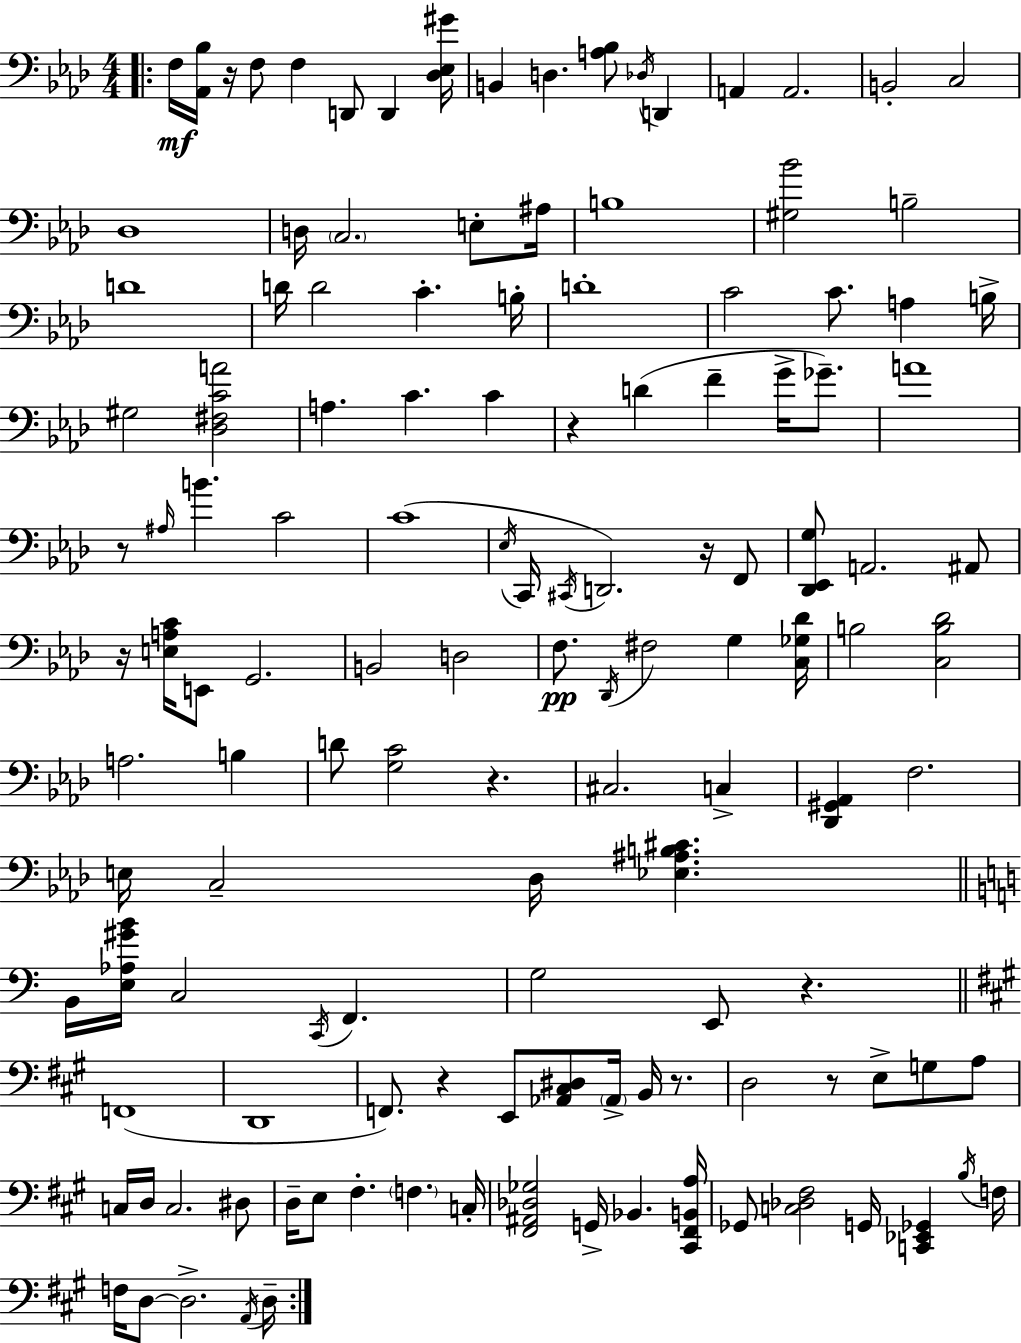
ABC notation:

X:1
T:
M:4/4
L:1/8
K:Fm clef=bass
|: !mf!F,/2 [A,,B,]/2 z/2 F, F,2 =D,, =D,,2 [_D,E,^G]/2 | =B,,2 =D,3 [=A,_B,] {/_D,/2} =D,,2 | =A,,2 =A,,6 | .=B,,4 C,4 |
D,8 | =D,/2 C,6 .=E, ^A,/2 | =B,8 | [^G,B]4 !tenuto!=B,4 |
=D8 | =D/2 =D4 .C3 .=B,/2 | .=D8 | C4 C3/2 =A,2 !accent!=B,/2 |
^G,4 [D,^F,C=A]4 | =A,3 C3 C2 | z2 (=D2 !tenuto!F2 !accent!G/2 !tenuto!_G3/2) | =A8 |
z {^A,/2} =B3 C4 | (C8 | {/E,/2} C,,/2 {/^C,,/2} =D,,6) z/2 F,, | [D,,E,,G,] =A,,6 ^A,, |
z/2 [=E,=A,C]/2 =E,, G,,6 | =B,,4 =D,4 | !pp!F,3/2 {/D,,/2} ^F,4 G,2 [C,_G,D]/2 | =B,4 [C,=B,D]4 |
=A,6 =B,2 | =D [G,C]4 z3 | ^C,6 !accent!=C,2 | [D,,^G,,A,,]2 F,6 |
=E,/2 !tenuto!C,4 D,/2 [_E,^A,=B,^C]3 ||
K:C clef=bass
B,,/2 [E,_A,^GB]/2 C,4 {/C,,/2} F,,3 | G,4 E,, z3 ||
K:A clef=bass
(=F,,8 | D,,8 | =F,,3/2) z2 E,, [_A,,C,^D,] !accent!_A,,/2 B,,/2 z3/2 | D,4 z !accent!E, =G, A, |
=C,/2 D,/2 =C,6 ^D, | !tenuto!D,/2 E, .F,3 =F,3 .=C,/2 | [F,,^A,,_D,_G,]4 !accent!=G,,/2 _B,,3 [C,,F,,=B,,=A,]/2 | _G,, [=C,_D,F,]4 =G,,/2 [=C,,_E,,_G,,]2 {/B,/2} =F,/2 |
=F,/2 D,- !accent!D,6 {/A,,/2} !tenuto!D,/2 :|